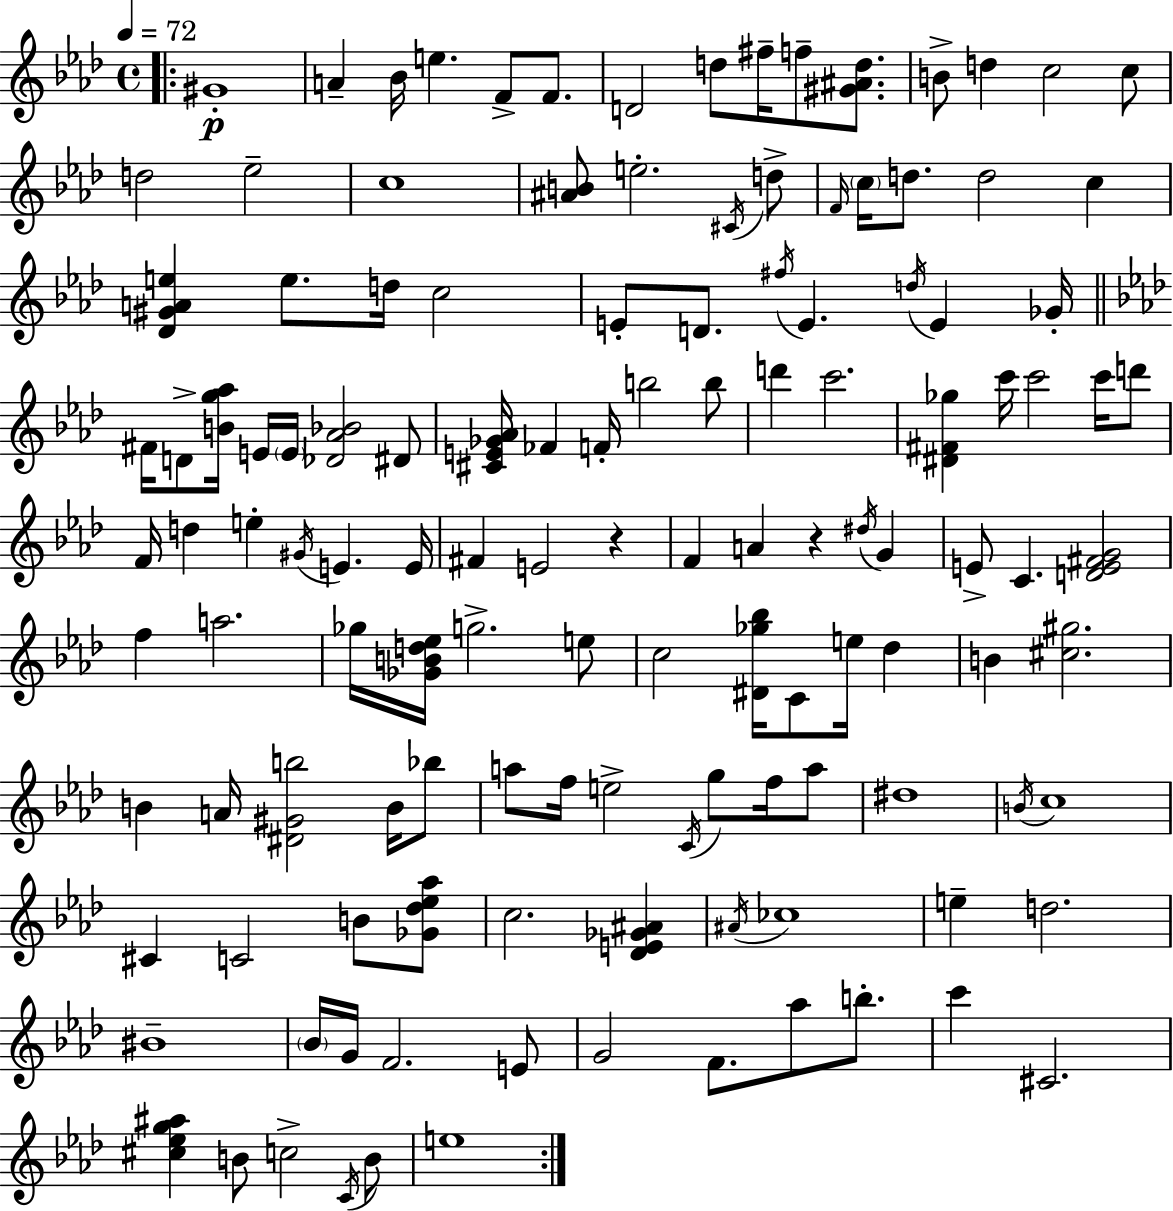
G#4/w A4/q Bb4/s E5/q. F4/e F4/e. D4/h D5/e F#5/s F5/e [G#4,A#4,D5]/e. B4/e D5/q C5/h C5/e D5/h Eb5/h C5/w [A#4,B4]/e E5/h. {C#4/s} D5/e {F4/s} C5/s D5/e. D5/h C5/q [Db4,G#4,A4,E5]/q E5/e. D5/s C5/h E4/e D4/e. {F#5/s} E4/q. {D5/s} E4/q Gb4/s F#4/s D4/e [B4,G5,Ab5]/s E4/s E4/s [Db4,Ab4,Bb4]/h D#4/e [C#4,E4,Gb4,Ab4]/s Fb4/q F4/s B5/h B5/e D6/q C6/h. [D#4,F#4,Gb5]/q C6/s C6/h C6/s D6/e F4/s D5/q E5/q {G#4/s} E4/q. E4/s F#4/q E4/h R/q F4/q A4/q R/q {D#5/s} G4/q E4/e C4/q. [D4,E4,F#4,G4]/h F5/q A5/h. Gb5/s [Gb4,B4,D5,Eb5]/s G5/h. E5/e C5/h [D#4,Gb5,Bb5]/s C4/e E5/s Db5/q B4/q [C#5,G#5]/h. B4/q A4/s [D#4,G#4,B5]/h B4/s Bb5/e A5/e F5/s E5/h {C4/s} G5/e F5/s A5/e D#5/w {B4/s} C5/w C#4/q C4/h B4/e [Gb4,Db5,Eb5,Ab5]/e C5/h. [Db4,E4,Gb4,A#4]/q {A#4/s} Cb5/w E5/q D5/h. B#4/w Bb4/s G4/s F4/h. E4/e G4/h F4/e. Ab5/e B5/e. C6/q C#4/h. [C#5,Eb5,G5,A#5]/q B4/e C5/h {C4/s} B4/e E5/w